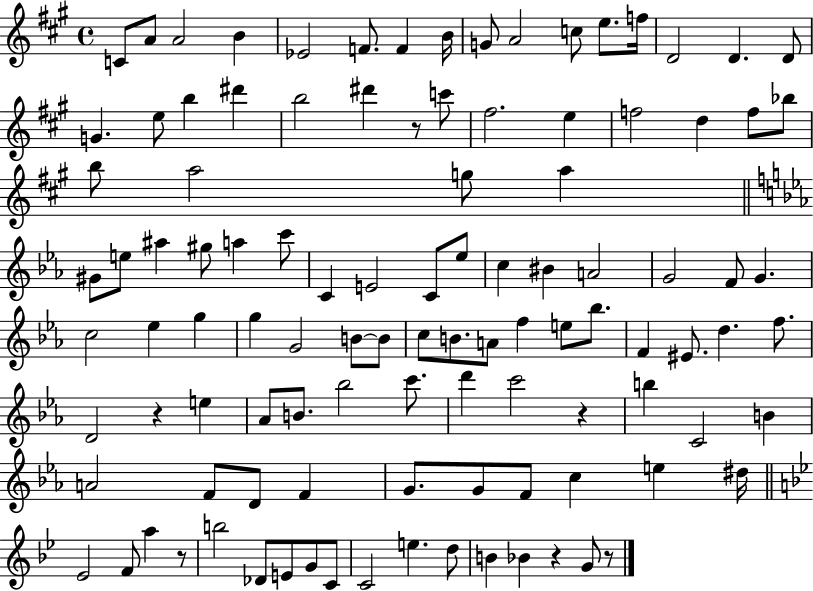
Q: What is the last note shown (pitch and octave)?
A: G4